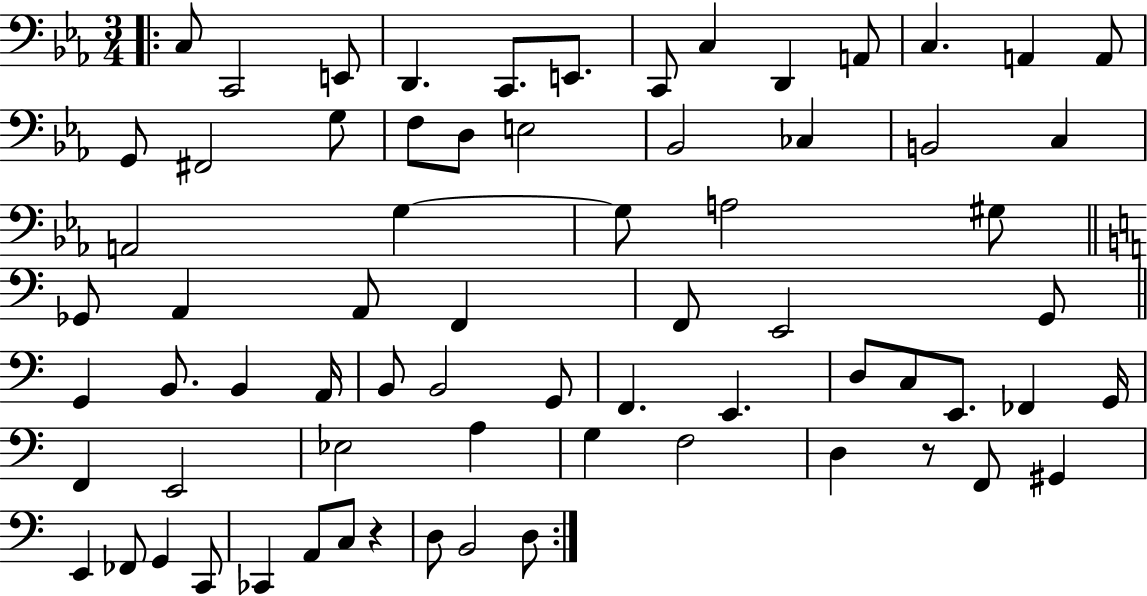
{
  \clef bass
  \numericTimeSignature
  \time 3/4
  \key ees \major
  \repeat volta 2 { \bar ".|:" c8 c,2 e,8 | d,4. c,8. e,8. | c,8 c4 d,4 a,8 | c4. a,4 a,8 | \break g,8 fis,2 g8 | f8 d8 e2 | bes,2 ces4 | b,2 c4 | \break a,2 g4~ | g8 a2 gis8 | \bar "||" \break \key a \minor ges,8 a,4 a,8 f,4 | f,8 e,2 g,8 | \bar "||" \break \key c \major g,4 b,8. b,4 a,16 | b,8 b,2 g,8 | f,4. e,4. | d8 c8 e,8. fes,4 g,16 | \break f,4 e,2 | ees2 a4 | g4 f2 | d4 r8 f,8 gis,4 | \break e,4 fes,8 g,4 c,8 | ces,4 a,8 c8 r4 | d8 b,2 d8 | }
}